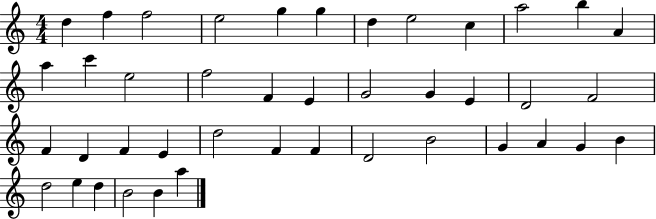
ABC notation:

X:1
T:
M:4/4
L:1/8
K:C
d2 f2 f4 | e4 g2 g2 | d2 e4 c2 | a4 b2 A2 |
a2 c'2 e4 | f4 F2 E2 | G4 G2 E2 | D4 F4 |
F2 D2 F2 E2 | d4 F2 F2 | D4 B4 | G2 A2 G2 B2 |
d4 e2 d2 | B4 B2 a2 |]